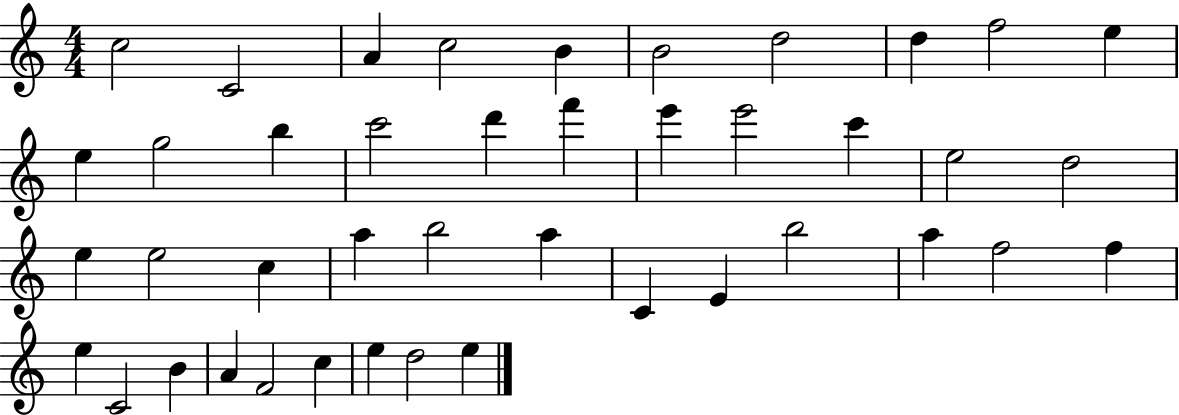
C5/h C4/h A4/q C5/h B4/q B4/h D5/h D5/q F5/h E5/q E5/q G5/h B5/q C6/h D6/q F6/q E6/q E6/h C6/q E5/h D5/h E5/q E5/h C5/q A5/q B5/h A5/q C4/q E4/q B5/h A5/q F5/h F5/q E5/q C4/h B4/q A4/q F4/h C5/q E5/q D5/h E5/q